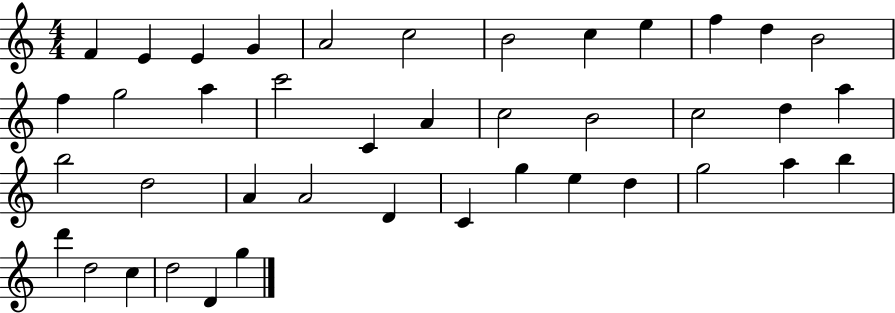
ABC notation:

X:1
T:
M:4/4
L:1/8
K:C
F2 E2 E2 G2 | A4 c4 | B4 c2 e2 | f2 d2 B4 |
f2 g4 a2 | c'4 C2 A2 | c4 B4 | c4 d2 a2 |
b4 d4 | A2 A4 D2 | C2 g2 e2 d2 | g4 a2 b2 |
d'2 d4 c2 | d4 D2 g2 |]